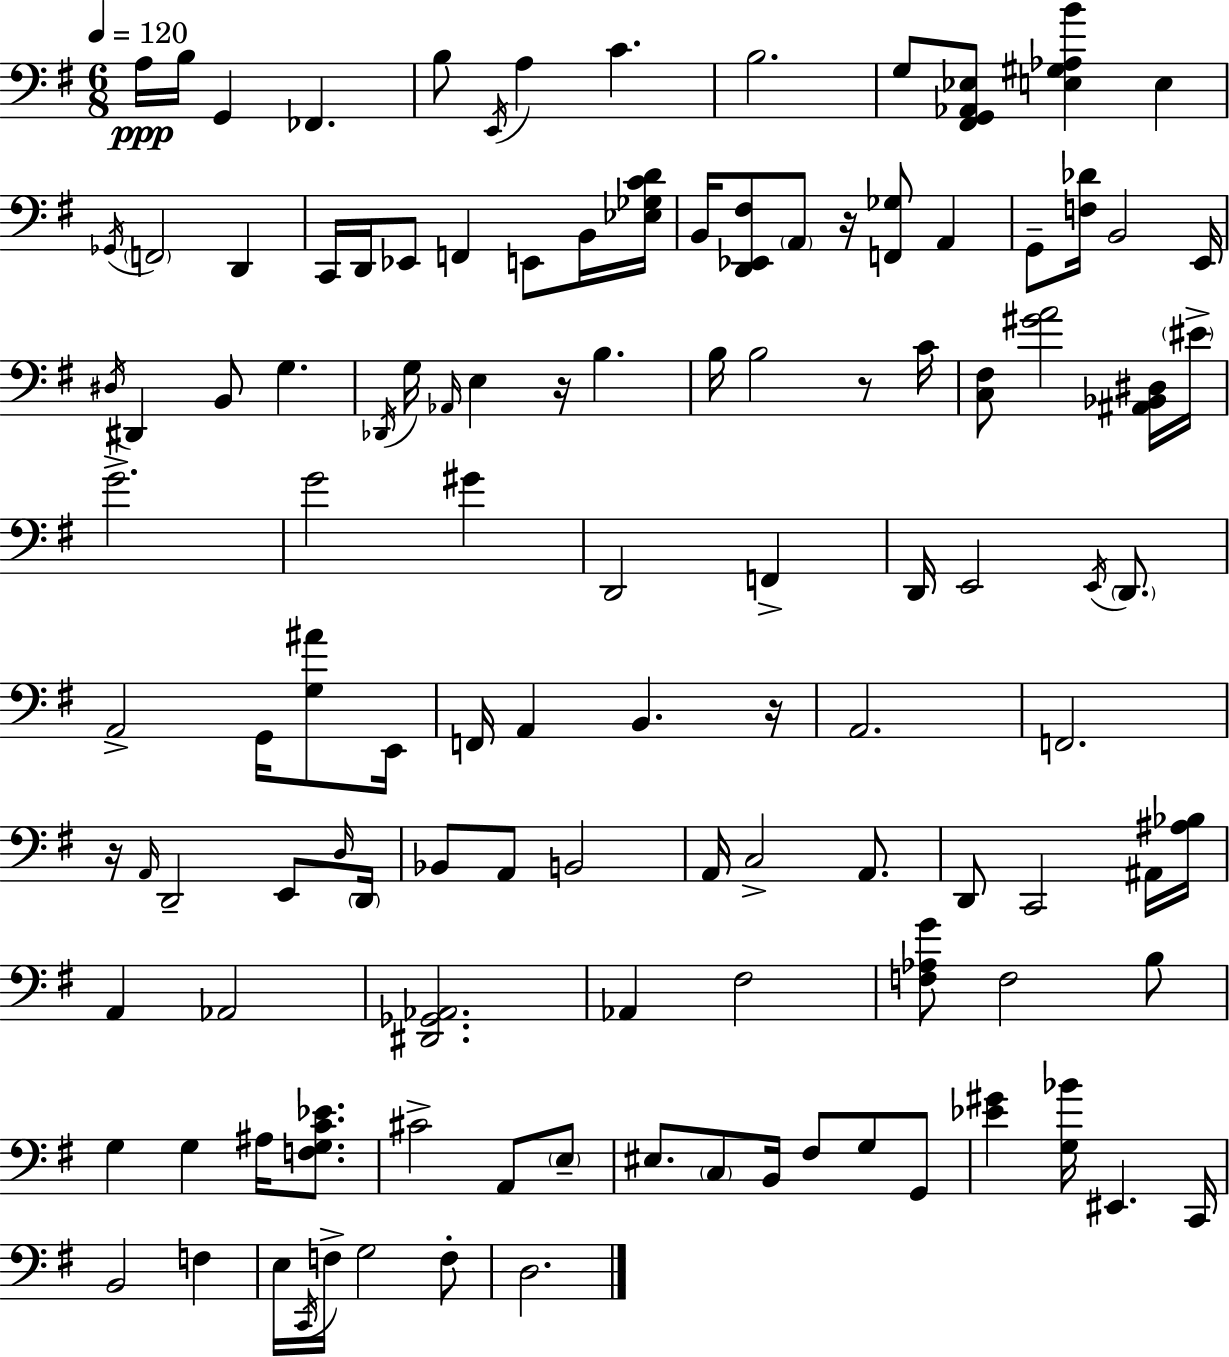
{
  \clef bass
  \numericTimeSignature
  \time 6/8
  \key e \minor
  \tempo 4 = 120
  a16\ppp b16 g,4 fes,4. | b8 \acciaccatura { e,16 } a4 c'4. | b2. | g8 <fis, g, aes, ees>8 <e gis aes b'>4 e4 | \break \acciaccatura { ges,16 } \parenthesize f,2 d,4 | c,16 d,16 ees,8 f,4 e,8 b,16 <ees ges c' d'>16 | b,16 <d, ees, fis>8 \parenthesize a,8 r16 <f, ges>8 a,4 | g,8-- <f des'>16 b,2 e,16 | \break \acciaccatura { dis16 } dis,4 b,8 g4. | \acciaccatura { des,16 } g16 \grace { aes,16 } e4 r16 b4. | b16 b2 r8 c'16 | <c fis>8 <gis' a'>2 <ais, bes, dis>16 \parenthesize eis'16-> | \break g'2.-> | g'2 gis'4 | d,2 f,4-> | d,16 e,2 \acciaccatura { e,16 } \parenthesize d,8. | \break a,2-> g,16 <g ais'>8 e,16 | f,16 a,4 b,4. r16 | a,2. | f,2. | \break r16 \grace { a,16 } d,2-- e,8 \grace { d16 } \parenthesize d,16 | bes,8 a,8 b,2 | a,16 c2-> a,8. | d,8 c,2 ais,16 <ais bes>16 | \break a,4 aes,2 | <dis, ges, aes,>2. | aes,4 fis2 | <f aes g'>8 f2 b8 | \break g4 g4 ais16 <f g c' ees'>8. | cis'2-> a,8 \parenthesize e8-- | eis8. \parenthesize c8 b,16 fis8 g8 g,8 | <ees' gis'>4 <g bes'>16 eis,4. c,16 | \break b,2 f4 | e16 \acciaccatura { c,16 } f16-> g2 f8-. | d2. | \bar "|."
}